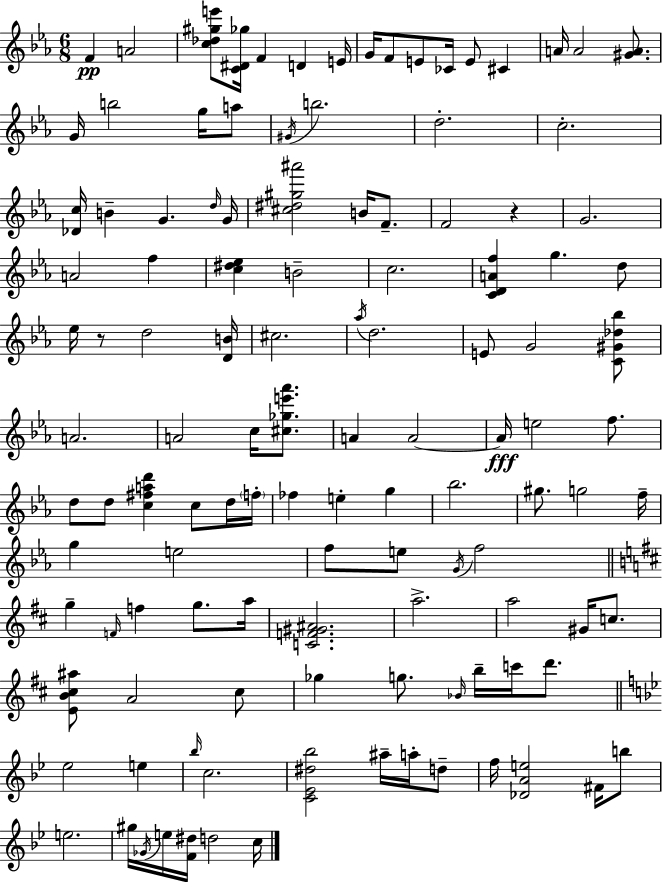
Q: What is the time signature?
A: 6/8